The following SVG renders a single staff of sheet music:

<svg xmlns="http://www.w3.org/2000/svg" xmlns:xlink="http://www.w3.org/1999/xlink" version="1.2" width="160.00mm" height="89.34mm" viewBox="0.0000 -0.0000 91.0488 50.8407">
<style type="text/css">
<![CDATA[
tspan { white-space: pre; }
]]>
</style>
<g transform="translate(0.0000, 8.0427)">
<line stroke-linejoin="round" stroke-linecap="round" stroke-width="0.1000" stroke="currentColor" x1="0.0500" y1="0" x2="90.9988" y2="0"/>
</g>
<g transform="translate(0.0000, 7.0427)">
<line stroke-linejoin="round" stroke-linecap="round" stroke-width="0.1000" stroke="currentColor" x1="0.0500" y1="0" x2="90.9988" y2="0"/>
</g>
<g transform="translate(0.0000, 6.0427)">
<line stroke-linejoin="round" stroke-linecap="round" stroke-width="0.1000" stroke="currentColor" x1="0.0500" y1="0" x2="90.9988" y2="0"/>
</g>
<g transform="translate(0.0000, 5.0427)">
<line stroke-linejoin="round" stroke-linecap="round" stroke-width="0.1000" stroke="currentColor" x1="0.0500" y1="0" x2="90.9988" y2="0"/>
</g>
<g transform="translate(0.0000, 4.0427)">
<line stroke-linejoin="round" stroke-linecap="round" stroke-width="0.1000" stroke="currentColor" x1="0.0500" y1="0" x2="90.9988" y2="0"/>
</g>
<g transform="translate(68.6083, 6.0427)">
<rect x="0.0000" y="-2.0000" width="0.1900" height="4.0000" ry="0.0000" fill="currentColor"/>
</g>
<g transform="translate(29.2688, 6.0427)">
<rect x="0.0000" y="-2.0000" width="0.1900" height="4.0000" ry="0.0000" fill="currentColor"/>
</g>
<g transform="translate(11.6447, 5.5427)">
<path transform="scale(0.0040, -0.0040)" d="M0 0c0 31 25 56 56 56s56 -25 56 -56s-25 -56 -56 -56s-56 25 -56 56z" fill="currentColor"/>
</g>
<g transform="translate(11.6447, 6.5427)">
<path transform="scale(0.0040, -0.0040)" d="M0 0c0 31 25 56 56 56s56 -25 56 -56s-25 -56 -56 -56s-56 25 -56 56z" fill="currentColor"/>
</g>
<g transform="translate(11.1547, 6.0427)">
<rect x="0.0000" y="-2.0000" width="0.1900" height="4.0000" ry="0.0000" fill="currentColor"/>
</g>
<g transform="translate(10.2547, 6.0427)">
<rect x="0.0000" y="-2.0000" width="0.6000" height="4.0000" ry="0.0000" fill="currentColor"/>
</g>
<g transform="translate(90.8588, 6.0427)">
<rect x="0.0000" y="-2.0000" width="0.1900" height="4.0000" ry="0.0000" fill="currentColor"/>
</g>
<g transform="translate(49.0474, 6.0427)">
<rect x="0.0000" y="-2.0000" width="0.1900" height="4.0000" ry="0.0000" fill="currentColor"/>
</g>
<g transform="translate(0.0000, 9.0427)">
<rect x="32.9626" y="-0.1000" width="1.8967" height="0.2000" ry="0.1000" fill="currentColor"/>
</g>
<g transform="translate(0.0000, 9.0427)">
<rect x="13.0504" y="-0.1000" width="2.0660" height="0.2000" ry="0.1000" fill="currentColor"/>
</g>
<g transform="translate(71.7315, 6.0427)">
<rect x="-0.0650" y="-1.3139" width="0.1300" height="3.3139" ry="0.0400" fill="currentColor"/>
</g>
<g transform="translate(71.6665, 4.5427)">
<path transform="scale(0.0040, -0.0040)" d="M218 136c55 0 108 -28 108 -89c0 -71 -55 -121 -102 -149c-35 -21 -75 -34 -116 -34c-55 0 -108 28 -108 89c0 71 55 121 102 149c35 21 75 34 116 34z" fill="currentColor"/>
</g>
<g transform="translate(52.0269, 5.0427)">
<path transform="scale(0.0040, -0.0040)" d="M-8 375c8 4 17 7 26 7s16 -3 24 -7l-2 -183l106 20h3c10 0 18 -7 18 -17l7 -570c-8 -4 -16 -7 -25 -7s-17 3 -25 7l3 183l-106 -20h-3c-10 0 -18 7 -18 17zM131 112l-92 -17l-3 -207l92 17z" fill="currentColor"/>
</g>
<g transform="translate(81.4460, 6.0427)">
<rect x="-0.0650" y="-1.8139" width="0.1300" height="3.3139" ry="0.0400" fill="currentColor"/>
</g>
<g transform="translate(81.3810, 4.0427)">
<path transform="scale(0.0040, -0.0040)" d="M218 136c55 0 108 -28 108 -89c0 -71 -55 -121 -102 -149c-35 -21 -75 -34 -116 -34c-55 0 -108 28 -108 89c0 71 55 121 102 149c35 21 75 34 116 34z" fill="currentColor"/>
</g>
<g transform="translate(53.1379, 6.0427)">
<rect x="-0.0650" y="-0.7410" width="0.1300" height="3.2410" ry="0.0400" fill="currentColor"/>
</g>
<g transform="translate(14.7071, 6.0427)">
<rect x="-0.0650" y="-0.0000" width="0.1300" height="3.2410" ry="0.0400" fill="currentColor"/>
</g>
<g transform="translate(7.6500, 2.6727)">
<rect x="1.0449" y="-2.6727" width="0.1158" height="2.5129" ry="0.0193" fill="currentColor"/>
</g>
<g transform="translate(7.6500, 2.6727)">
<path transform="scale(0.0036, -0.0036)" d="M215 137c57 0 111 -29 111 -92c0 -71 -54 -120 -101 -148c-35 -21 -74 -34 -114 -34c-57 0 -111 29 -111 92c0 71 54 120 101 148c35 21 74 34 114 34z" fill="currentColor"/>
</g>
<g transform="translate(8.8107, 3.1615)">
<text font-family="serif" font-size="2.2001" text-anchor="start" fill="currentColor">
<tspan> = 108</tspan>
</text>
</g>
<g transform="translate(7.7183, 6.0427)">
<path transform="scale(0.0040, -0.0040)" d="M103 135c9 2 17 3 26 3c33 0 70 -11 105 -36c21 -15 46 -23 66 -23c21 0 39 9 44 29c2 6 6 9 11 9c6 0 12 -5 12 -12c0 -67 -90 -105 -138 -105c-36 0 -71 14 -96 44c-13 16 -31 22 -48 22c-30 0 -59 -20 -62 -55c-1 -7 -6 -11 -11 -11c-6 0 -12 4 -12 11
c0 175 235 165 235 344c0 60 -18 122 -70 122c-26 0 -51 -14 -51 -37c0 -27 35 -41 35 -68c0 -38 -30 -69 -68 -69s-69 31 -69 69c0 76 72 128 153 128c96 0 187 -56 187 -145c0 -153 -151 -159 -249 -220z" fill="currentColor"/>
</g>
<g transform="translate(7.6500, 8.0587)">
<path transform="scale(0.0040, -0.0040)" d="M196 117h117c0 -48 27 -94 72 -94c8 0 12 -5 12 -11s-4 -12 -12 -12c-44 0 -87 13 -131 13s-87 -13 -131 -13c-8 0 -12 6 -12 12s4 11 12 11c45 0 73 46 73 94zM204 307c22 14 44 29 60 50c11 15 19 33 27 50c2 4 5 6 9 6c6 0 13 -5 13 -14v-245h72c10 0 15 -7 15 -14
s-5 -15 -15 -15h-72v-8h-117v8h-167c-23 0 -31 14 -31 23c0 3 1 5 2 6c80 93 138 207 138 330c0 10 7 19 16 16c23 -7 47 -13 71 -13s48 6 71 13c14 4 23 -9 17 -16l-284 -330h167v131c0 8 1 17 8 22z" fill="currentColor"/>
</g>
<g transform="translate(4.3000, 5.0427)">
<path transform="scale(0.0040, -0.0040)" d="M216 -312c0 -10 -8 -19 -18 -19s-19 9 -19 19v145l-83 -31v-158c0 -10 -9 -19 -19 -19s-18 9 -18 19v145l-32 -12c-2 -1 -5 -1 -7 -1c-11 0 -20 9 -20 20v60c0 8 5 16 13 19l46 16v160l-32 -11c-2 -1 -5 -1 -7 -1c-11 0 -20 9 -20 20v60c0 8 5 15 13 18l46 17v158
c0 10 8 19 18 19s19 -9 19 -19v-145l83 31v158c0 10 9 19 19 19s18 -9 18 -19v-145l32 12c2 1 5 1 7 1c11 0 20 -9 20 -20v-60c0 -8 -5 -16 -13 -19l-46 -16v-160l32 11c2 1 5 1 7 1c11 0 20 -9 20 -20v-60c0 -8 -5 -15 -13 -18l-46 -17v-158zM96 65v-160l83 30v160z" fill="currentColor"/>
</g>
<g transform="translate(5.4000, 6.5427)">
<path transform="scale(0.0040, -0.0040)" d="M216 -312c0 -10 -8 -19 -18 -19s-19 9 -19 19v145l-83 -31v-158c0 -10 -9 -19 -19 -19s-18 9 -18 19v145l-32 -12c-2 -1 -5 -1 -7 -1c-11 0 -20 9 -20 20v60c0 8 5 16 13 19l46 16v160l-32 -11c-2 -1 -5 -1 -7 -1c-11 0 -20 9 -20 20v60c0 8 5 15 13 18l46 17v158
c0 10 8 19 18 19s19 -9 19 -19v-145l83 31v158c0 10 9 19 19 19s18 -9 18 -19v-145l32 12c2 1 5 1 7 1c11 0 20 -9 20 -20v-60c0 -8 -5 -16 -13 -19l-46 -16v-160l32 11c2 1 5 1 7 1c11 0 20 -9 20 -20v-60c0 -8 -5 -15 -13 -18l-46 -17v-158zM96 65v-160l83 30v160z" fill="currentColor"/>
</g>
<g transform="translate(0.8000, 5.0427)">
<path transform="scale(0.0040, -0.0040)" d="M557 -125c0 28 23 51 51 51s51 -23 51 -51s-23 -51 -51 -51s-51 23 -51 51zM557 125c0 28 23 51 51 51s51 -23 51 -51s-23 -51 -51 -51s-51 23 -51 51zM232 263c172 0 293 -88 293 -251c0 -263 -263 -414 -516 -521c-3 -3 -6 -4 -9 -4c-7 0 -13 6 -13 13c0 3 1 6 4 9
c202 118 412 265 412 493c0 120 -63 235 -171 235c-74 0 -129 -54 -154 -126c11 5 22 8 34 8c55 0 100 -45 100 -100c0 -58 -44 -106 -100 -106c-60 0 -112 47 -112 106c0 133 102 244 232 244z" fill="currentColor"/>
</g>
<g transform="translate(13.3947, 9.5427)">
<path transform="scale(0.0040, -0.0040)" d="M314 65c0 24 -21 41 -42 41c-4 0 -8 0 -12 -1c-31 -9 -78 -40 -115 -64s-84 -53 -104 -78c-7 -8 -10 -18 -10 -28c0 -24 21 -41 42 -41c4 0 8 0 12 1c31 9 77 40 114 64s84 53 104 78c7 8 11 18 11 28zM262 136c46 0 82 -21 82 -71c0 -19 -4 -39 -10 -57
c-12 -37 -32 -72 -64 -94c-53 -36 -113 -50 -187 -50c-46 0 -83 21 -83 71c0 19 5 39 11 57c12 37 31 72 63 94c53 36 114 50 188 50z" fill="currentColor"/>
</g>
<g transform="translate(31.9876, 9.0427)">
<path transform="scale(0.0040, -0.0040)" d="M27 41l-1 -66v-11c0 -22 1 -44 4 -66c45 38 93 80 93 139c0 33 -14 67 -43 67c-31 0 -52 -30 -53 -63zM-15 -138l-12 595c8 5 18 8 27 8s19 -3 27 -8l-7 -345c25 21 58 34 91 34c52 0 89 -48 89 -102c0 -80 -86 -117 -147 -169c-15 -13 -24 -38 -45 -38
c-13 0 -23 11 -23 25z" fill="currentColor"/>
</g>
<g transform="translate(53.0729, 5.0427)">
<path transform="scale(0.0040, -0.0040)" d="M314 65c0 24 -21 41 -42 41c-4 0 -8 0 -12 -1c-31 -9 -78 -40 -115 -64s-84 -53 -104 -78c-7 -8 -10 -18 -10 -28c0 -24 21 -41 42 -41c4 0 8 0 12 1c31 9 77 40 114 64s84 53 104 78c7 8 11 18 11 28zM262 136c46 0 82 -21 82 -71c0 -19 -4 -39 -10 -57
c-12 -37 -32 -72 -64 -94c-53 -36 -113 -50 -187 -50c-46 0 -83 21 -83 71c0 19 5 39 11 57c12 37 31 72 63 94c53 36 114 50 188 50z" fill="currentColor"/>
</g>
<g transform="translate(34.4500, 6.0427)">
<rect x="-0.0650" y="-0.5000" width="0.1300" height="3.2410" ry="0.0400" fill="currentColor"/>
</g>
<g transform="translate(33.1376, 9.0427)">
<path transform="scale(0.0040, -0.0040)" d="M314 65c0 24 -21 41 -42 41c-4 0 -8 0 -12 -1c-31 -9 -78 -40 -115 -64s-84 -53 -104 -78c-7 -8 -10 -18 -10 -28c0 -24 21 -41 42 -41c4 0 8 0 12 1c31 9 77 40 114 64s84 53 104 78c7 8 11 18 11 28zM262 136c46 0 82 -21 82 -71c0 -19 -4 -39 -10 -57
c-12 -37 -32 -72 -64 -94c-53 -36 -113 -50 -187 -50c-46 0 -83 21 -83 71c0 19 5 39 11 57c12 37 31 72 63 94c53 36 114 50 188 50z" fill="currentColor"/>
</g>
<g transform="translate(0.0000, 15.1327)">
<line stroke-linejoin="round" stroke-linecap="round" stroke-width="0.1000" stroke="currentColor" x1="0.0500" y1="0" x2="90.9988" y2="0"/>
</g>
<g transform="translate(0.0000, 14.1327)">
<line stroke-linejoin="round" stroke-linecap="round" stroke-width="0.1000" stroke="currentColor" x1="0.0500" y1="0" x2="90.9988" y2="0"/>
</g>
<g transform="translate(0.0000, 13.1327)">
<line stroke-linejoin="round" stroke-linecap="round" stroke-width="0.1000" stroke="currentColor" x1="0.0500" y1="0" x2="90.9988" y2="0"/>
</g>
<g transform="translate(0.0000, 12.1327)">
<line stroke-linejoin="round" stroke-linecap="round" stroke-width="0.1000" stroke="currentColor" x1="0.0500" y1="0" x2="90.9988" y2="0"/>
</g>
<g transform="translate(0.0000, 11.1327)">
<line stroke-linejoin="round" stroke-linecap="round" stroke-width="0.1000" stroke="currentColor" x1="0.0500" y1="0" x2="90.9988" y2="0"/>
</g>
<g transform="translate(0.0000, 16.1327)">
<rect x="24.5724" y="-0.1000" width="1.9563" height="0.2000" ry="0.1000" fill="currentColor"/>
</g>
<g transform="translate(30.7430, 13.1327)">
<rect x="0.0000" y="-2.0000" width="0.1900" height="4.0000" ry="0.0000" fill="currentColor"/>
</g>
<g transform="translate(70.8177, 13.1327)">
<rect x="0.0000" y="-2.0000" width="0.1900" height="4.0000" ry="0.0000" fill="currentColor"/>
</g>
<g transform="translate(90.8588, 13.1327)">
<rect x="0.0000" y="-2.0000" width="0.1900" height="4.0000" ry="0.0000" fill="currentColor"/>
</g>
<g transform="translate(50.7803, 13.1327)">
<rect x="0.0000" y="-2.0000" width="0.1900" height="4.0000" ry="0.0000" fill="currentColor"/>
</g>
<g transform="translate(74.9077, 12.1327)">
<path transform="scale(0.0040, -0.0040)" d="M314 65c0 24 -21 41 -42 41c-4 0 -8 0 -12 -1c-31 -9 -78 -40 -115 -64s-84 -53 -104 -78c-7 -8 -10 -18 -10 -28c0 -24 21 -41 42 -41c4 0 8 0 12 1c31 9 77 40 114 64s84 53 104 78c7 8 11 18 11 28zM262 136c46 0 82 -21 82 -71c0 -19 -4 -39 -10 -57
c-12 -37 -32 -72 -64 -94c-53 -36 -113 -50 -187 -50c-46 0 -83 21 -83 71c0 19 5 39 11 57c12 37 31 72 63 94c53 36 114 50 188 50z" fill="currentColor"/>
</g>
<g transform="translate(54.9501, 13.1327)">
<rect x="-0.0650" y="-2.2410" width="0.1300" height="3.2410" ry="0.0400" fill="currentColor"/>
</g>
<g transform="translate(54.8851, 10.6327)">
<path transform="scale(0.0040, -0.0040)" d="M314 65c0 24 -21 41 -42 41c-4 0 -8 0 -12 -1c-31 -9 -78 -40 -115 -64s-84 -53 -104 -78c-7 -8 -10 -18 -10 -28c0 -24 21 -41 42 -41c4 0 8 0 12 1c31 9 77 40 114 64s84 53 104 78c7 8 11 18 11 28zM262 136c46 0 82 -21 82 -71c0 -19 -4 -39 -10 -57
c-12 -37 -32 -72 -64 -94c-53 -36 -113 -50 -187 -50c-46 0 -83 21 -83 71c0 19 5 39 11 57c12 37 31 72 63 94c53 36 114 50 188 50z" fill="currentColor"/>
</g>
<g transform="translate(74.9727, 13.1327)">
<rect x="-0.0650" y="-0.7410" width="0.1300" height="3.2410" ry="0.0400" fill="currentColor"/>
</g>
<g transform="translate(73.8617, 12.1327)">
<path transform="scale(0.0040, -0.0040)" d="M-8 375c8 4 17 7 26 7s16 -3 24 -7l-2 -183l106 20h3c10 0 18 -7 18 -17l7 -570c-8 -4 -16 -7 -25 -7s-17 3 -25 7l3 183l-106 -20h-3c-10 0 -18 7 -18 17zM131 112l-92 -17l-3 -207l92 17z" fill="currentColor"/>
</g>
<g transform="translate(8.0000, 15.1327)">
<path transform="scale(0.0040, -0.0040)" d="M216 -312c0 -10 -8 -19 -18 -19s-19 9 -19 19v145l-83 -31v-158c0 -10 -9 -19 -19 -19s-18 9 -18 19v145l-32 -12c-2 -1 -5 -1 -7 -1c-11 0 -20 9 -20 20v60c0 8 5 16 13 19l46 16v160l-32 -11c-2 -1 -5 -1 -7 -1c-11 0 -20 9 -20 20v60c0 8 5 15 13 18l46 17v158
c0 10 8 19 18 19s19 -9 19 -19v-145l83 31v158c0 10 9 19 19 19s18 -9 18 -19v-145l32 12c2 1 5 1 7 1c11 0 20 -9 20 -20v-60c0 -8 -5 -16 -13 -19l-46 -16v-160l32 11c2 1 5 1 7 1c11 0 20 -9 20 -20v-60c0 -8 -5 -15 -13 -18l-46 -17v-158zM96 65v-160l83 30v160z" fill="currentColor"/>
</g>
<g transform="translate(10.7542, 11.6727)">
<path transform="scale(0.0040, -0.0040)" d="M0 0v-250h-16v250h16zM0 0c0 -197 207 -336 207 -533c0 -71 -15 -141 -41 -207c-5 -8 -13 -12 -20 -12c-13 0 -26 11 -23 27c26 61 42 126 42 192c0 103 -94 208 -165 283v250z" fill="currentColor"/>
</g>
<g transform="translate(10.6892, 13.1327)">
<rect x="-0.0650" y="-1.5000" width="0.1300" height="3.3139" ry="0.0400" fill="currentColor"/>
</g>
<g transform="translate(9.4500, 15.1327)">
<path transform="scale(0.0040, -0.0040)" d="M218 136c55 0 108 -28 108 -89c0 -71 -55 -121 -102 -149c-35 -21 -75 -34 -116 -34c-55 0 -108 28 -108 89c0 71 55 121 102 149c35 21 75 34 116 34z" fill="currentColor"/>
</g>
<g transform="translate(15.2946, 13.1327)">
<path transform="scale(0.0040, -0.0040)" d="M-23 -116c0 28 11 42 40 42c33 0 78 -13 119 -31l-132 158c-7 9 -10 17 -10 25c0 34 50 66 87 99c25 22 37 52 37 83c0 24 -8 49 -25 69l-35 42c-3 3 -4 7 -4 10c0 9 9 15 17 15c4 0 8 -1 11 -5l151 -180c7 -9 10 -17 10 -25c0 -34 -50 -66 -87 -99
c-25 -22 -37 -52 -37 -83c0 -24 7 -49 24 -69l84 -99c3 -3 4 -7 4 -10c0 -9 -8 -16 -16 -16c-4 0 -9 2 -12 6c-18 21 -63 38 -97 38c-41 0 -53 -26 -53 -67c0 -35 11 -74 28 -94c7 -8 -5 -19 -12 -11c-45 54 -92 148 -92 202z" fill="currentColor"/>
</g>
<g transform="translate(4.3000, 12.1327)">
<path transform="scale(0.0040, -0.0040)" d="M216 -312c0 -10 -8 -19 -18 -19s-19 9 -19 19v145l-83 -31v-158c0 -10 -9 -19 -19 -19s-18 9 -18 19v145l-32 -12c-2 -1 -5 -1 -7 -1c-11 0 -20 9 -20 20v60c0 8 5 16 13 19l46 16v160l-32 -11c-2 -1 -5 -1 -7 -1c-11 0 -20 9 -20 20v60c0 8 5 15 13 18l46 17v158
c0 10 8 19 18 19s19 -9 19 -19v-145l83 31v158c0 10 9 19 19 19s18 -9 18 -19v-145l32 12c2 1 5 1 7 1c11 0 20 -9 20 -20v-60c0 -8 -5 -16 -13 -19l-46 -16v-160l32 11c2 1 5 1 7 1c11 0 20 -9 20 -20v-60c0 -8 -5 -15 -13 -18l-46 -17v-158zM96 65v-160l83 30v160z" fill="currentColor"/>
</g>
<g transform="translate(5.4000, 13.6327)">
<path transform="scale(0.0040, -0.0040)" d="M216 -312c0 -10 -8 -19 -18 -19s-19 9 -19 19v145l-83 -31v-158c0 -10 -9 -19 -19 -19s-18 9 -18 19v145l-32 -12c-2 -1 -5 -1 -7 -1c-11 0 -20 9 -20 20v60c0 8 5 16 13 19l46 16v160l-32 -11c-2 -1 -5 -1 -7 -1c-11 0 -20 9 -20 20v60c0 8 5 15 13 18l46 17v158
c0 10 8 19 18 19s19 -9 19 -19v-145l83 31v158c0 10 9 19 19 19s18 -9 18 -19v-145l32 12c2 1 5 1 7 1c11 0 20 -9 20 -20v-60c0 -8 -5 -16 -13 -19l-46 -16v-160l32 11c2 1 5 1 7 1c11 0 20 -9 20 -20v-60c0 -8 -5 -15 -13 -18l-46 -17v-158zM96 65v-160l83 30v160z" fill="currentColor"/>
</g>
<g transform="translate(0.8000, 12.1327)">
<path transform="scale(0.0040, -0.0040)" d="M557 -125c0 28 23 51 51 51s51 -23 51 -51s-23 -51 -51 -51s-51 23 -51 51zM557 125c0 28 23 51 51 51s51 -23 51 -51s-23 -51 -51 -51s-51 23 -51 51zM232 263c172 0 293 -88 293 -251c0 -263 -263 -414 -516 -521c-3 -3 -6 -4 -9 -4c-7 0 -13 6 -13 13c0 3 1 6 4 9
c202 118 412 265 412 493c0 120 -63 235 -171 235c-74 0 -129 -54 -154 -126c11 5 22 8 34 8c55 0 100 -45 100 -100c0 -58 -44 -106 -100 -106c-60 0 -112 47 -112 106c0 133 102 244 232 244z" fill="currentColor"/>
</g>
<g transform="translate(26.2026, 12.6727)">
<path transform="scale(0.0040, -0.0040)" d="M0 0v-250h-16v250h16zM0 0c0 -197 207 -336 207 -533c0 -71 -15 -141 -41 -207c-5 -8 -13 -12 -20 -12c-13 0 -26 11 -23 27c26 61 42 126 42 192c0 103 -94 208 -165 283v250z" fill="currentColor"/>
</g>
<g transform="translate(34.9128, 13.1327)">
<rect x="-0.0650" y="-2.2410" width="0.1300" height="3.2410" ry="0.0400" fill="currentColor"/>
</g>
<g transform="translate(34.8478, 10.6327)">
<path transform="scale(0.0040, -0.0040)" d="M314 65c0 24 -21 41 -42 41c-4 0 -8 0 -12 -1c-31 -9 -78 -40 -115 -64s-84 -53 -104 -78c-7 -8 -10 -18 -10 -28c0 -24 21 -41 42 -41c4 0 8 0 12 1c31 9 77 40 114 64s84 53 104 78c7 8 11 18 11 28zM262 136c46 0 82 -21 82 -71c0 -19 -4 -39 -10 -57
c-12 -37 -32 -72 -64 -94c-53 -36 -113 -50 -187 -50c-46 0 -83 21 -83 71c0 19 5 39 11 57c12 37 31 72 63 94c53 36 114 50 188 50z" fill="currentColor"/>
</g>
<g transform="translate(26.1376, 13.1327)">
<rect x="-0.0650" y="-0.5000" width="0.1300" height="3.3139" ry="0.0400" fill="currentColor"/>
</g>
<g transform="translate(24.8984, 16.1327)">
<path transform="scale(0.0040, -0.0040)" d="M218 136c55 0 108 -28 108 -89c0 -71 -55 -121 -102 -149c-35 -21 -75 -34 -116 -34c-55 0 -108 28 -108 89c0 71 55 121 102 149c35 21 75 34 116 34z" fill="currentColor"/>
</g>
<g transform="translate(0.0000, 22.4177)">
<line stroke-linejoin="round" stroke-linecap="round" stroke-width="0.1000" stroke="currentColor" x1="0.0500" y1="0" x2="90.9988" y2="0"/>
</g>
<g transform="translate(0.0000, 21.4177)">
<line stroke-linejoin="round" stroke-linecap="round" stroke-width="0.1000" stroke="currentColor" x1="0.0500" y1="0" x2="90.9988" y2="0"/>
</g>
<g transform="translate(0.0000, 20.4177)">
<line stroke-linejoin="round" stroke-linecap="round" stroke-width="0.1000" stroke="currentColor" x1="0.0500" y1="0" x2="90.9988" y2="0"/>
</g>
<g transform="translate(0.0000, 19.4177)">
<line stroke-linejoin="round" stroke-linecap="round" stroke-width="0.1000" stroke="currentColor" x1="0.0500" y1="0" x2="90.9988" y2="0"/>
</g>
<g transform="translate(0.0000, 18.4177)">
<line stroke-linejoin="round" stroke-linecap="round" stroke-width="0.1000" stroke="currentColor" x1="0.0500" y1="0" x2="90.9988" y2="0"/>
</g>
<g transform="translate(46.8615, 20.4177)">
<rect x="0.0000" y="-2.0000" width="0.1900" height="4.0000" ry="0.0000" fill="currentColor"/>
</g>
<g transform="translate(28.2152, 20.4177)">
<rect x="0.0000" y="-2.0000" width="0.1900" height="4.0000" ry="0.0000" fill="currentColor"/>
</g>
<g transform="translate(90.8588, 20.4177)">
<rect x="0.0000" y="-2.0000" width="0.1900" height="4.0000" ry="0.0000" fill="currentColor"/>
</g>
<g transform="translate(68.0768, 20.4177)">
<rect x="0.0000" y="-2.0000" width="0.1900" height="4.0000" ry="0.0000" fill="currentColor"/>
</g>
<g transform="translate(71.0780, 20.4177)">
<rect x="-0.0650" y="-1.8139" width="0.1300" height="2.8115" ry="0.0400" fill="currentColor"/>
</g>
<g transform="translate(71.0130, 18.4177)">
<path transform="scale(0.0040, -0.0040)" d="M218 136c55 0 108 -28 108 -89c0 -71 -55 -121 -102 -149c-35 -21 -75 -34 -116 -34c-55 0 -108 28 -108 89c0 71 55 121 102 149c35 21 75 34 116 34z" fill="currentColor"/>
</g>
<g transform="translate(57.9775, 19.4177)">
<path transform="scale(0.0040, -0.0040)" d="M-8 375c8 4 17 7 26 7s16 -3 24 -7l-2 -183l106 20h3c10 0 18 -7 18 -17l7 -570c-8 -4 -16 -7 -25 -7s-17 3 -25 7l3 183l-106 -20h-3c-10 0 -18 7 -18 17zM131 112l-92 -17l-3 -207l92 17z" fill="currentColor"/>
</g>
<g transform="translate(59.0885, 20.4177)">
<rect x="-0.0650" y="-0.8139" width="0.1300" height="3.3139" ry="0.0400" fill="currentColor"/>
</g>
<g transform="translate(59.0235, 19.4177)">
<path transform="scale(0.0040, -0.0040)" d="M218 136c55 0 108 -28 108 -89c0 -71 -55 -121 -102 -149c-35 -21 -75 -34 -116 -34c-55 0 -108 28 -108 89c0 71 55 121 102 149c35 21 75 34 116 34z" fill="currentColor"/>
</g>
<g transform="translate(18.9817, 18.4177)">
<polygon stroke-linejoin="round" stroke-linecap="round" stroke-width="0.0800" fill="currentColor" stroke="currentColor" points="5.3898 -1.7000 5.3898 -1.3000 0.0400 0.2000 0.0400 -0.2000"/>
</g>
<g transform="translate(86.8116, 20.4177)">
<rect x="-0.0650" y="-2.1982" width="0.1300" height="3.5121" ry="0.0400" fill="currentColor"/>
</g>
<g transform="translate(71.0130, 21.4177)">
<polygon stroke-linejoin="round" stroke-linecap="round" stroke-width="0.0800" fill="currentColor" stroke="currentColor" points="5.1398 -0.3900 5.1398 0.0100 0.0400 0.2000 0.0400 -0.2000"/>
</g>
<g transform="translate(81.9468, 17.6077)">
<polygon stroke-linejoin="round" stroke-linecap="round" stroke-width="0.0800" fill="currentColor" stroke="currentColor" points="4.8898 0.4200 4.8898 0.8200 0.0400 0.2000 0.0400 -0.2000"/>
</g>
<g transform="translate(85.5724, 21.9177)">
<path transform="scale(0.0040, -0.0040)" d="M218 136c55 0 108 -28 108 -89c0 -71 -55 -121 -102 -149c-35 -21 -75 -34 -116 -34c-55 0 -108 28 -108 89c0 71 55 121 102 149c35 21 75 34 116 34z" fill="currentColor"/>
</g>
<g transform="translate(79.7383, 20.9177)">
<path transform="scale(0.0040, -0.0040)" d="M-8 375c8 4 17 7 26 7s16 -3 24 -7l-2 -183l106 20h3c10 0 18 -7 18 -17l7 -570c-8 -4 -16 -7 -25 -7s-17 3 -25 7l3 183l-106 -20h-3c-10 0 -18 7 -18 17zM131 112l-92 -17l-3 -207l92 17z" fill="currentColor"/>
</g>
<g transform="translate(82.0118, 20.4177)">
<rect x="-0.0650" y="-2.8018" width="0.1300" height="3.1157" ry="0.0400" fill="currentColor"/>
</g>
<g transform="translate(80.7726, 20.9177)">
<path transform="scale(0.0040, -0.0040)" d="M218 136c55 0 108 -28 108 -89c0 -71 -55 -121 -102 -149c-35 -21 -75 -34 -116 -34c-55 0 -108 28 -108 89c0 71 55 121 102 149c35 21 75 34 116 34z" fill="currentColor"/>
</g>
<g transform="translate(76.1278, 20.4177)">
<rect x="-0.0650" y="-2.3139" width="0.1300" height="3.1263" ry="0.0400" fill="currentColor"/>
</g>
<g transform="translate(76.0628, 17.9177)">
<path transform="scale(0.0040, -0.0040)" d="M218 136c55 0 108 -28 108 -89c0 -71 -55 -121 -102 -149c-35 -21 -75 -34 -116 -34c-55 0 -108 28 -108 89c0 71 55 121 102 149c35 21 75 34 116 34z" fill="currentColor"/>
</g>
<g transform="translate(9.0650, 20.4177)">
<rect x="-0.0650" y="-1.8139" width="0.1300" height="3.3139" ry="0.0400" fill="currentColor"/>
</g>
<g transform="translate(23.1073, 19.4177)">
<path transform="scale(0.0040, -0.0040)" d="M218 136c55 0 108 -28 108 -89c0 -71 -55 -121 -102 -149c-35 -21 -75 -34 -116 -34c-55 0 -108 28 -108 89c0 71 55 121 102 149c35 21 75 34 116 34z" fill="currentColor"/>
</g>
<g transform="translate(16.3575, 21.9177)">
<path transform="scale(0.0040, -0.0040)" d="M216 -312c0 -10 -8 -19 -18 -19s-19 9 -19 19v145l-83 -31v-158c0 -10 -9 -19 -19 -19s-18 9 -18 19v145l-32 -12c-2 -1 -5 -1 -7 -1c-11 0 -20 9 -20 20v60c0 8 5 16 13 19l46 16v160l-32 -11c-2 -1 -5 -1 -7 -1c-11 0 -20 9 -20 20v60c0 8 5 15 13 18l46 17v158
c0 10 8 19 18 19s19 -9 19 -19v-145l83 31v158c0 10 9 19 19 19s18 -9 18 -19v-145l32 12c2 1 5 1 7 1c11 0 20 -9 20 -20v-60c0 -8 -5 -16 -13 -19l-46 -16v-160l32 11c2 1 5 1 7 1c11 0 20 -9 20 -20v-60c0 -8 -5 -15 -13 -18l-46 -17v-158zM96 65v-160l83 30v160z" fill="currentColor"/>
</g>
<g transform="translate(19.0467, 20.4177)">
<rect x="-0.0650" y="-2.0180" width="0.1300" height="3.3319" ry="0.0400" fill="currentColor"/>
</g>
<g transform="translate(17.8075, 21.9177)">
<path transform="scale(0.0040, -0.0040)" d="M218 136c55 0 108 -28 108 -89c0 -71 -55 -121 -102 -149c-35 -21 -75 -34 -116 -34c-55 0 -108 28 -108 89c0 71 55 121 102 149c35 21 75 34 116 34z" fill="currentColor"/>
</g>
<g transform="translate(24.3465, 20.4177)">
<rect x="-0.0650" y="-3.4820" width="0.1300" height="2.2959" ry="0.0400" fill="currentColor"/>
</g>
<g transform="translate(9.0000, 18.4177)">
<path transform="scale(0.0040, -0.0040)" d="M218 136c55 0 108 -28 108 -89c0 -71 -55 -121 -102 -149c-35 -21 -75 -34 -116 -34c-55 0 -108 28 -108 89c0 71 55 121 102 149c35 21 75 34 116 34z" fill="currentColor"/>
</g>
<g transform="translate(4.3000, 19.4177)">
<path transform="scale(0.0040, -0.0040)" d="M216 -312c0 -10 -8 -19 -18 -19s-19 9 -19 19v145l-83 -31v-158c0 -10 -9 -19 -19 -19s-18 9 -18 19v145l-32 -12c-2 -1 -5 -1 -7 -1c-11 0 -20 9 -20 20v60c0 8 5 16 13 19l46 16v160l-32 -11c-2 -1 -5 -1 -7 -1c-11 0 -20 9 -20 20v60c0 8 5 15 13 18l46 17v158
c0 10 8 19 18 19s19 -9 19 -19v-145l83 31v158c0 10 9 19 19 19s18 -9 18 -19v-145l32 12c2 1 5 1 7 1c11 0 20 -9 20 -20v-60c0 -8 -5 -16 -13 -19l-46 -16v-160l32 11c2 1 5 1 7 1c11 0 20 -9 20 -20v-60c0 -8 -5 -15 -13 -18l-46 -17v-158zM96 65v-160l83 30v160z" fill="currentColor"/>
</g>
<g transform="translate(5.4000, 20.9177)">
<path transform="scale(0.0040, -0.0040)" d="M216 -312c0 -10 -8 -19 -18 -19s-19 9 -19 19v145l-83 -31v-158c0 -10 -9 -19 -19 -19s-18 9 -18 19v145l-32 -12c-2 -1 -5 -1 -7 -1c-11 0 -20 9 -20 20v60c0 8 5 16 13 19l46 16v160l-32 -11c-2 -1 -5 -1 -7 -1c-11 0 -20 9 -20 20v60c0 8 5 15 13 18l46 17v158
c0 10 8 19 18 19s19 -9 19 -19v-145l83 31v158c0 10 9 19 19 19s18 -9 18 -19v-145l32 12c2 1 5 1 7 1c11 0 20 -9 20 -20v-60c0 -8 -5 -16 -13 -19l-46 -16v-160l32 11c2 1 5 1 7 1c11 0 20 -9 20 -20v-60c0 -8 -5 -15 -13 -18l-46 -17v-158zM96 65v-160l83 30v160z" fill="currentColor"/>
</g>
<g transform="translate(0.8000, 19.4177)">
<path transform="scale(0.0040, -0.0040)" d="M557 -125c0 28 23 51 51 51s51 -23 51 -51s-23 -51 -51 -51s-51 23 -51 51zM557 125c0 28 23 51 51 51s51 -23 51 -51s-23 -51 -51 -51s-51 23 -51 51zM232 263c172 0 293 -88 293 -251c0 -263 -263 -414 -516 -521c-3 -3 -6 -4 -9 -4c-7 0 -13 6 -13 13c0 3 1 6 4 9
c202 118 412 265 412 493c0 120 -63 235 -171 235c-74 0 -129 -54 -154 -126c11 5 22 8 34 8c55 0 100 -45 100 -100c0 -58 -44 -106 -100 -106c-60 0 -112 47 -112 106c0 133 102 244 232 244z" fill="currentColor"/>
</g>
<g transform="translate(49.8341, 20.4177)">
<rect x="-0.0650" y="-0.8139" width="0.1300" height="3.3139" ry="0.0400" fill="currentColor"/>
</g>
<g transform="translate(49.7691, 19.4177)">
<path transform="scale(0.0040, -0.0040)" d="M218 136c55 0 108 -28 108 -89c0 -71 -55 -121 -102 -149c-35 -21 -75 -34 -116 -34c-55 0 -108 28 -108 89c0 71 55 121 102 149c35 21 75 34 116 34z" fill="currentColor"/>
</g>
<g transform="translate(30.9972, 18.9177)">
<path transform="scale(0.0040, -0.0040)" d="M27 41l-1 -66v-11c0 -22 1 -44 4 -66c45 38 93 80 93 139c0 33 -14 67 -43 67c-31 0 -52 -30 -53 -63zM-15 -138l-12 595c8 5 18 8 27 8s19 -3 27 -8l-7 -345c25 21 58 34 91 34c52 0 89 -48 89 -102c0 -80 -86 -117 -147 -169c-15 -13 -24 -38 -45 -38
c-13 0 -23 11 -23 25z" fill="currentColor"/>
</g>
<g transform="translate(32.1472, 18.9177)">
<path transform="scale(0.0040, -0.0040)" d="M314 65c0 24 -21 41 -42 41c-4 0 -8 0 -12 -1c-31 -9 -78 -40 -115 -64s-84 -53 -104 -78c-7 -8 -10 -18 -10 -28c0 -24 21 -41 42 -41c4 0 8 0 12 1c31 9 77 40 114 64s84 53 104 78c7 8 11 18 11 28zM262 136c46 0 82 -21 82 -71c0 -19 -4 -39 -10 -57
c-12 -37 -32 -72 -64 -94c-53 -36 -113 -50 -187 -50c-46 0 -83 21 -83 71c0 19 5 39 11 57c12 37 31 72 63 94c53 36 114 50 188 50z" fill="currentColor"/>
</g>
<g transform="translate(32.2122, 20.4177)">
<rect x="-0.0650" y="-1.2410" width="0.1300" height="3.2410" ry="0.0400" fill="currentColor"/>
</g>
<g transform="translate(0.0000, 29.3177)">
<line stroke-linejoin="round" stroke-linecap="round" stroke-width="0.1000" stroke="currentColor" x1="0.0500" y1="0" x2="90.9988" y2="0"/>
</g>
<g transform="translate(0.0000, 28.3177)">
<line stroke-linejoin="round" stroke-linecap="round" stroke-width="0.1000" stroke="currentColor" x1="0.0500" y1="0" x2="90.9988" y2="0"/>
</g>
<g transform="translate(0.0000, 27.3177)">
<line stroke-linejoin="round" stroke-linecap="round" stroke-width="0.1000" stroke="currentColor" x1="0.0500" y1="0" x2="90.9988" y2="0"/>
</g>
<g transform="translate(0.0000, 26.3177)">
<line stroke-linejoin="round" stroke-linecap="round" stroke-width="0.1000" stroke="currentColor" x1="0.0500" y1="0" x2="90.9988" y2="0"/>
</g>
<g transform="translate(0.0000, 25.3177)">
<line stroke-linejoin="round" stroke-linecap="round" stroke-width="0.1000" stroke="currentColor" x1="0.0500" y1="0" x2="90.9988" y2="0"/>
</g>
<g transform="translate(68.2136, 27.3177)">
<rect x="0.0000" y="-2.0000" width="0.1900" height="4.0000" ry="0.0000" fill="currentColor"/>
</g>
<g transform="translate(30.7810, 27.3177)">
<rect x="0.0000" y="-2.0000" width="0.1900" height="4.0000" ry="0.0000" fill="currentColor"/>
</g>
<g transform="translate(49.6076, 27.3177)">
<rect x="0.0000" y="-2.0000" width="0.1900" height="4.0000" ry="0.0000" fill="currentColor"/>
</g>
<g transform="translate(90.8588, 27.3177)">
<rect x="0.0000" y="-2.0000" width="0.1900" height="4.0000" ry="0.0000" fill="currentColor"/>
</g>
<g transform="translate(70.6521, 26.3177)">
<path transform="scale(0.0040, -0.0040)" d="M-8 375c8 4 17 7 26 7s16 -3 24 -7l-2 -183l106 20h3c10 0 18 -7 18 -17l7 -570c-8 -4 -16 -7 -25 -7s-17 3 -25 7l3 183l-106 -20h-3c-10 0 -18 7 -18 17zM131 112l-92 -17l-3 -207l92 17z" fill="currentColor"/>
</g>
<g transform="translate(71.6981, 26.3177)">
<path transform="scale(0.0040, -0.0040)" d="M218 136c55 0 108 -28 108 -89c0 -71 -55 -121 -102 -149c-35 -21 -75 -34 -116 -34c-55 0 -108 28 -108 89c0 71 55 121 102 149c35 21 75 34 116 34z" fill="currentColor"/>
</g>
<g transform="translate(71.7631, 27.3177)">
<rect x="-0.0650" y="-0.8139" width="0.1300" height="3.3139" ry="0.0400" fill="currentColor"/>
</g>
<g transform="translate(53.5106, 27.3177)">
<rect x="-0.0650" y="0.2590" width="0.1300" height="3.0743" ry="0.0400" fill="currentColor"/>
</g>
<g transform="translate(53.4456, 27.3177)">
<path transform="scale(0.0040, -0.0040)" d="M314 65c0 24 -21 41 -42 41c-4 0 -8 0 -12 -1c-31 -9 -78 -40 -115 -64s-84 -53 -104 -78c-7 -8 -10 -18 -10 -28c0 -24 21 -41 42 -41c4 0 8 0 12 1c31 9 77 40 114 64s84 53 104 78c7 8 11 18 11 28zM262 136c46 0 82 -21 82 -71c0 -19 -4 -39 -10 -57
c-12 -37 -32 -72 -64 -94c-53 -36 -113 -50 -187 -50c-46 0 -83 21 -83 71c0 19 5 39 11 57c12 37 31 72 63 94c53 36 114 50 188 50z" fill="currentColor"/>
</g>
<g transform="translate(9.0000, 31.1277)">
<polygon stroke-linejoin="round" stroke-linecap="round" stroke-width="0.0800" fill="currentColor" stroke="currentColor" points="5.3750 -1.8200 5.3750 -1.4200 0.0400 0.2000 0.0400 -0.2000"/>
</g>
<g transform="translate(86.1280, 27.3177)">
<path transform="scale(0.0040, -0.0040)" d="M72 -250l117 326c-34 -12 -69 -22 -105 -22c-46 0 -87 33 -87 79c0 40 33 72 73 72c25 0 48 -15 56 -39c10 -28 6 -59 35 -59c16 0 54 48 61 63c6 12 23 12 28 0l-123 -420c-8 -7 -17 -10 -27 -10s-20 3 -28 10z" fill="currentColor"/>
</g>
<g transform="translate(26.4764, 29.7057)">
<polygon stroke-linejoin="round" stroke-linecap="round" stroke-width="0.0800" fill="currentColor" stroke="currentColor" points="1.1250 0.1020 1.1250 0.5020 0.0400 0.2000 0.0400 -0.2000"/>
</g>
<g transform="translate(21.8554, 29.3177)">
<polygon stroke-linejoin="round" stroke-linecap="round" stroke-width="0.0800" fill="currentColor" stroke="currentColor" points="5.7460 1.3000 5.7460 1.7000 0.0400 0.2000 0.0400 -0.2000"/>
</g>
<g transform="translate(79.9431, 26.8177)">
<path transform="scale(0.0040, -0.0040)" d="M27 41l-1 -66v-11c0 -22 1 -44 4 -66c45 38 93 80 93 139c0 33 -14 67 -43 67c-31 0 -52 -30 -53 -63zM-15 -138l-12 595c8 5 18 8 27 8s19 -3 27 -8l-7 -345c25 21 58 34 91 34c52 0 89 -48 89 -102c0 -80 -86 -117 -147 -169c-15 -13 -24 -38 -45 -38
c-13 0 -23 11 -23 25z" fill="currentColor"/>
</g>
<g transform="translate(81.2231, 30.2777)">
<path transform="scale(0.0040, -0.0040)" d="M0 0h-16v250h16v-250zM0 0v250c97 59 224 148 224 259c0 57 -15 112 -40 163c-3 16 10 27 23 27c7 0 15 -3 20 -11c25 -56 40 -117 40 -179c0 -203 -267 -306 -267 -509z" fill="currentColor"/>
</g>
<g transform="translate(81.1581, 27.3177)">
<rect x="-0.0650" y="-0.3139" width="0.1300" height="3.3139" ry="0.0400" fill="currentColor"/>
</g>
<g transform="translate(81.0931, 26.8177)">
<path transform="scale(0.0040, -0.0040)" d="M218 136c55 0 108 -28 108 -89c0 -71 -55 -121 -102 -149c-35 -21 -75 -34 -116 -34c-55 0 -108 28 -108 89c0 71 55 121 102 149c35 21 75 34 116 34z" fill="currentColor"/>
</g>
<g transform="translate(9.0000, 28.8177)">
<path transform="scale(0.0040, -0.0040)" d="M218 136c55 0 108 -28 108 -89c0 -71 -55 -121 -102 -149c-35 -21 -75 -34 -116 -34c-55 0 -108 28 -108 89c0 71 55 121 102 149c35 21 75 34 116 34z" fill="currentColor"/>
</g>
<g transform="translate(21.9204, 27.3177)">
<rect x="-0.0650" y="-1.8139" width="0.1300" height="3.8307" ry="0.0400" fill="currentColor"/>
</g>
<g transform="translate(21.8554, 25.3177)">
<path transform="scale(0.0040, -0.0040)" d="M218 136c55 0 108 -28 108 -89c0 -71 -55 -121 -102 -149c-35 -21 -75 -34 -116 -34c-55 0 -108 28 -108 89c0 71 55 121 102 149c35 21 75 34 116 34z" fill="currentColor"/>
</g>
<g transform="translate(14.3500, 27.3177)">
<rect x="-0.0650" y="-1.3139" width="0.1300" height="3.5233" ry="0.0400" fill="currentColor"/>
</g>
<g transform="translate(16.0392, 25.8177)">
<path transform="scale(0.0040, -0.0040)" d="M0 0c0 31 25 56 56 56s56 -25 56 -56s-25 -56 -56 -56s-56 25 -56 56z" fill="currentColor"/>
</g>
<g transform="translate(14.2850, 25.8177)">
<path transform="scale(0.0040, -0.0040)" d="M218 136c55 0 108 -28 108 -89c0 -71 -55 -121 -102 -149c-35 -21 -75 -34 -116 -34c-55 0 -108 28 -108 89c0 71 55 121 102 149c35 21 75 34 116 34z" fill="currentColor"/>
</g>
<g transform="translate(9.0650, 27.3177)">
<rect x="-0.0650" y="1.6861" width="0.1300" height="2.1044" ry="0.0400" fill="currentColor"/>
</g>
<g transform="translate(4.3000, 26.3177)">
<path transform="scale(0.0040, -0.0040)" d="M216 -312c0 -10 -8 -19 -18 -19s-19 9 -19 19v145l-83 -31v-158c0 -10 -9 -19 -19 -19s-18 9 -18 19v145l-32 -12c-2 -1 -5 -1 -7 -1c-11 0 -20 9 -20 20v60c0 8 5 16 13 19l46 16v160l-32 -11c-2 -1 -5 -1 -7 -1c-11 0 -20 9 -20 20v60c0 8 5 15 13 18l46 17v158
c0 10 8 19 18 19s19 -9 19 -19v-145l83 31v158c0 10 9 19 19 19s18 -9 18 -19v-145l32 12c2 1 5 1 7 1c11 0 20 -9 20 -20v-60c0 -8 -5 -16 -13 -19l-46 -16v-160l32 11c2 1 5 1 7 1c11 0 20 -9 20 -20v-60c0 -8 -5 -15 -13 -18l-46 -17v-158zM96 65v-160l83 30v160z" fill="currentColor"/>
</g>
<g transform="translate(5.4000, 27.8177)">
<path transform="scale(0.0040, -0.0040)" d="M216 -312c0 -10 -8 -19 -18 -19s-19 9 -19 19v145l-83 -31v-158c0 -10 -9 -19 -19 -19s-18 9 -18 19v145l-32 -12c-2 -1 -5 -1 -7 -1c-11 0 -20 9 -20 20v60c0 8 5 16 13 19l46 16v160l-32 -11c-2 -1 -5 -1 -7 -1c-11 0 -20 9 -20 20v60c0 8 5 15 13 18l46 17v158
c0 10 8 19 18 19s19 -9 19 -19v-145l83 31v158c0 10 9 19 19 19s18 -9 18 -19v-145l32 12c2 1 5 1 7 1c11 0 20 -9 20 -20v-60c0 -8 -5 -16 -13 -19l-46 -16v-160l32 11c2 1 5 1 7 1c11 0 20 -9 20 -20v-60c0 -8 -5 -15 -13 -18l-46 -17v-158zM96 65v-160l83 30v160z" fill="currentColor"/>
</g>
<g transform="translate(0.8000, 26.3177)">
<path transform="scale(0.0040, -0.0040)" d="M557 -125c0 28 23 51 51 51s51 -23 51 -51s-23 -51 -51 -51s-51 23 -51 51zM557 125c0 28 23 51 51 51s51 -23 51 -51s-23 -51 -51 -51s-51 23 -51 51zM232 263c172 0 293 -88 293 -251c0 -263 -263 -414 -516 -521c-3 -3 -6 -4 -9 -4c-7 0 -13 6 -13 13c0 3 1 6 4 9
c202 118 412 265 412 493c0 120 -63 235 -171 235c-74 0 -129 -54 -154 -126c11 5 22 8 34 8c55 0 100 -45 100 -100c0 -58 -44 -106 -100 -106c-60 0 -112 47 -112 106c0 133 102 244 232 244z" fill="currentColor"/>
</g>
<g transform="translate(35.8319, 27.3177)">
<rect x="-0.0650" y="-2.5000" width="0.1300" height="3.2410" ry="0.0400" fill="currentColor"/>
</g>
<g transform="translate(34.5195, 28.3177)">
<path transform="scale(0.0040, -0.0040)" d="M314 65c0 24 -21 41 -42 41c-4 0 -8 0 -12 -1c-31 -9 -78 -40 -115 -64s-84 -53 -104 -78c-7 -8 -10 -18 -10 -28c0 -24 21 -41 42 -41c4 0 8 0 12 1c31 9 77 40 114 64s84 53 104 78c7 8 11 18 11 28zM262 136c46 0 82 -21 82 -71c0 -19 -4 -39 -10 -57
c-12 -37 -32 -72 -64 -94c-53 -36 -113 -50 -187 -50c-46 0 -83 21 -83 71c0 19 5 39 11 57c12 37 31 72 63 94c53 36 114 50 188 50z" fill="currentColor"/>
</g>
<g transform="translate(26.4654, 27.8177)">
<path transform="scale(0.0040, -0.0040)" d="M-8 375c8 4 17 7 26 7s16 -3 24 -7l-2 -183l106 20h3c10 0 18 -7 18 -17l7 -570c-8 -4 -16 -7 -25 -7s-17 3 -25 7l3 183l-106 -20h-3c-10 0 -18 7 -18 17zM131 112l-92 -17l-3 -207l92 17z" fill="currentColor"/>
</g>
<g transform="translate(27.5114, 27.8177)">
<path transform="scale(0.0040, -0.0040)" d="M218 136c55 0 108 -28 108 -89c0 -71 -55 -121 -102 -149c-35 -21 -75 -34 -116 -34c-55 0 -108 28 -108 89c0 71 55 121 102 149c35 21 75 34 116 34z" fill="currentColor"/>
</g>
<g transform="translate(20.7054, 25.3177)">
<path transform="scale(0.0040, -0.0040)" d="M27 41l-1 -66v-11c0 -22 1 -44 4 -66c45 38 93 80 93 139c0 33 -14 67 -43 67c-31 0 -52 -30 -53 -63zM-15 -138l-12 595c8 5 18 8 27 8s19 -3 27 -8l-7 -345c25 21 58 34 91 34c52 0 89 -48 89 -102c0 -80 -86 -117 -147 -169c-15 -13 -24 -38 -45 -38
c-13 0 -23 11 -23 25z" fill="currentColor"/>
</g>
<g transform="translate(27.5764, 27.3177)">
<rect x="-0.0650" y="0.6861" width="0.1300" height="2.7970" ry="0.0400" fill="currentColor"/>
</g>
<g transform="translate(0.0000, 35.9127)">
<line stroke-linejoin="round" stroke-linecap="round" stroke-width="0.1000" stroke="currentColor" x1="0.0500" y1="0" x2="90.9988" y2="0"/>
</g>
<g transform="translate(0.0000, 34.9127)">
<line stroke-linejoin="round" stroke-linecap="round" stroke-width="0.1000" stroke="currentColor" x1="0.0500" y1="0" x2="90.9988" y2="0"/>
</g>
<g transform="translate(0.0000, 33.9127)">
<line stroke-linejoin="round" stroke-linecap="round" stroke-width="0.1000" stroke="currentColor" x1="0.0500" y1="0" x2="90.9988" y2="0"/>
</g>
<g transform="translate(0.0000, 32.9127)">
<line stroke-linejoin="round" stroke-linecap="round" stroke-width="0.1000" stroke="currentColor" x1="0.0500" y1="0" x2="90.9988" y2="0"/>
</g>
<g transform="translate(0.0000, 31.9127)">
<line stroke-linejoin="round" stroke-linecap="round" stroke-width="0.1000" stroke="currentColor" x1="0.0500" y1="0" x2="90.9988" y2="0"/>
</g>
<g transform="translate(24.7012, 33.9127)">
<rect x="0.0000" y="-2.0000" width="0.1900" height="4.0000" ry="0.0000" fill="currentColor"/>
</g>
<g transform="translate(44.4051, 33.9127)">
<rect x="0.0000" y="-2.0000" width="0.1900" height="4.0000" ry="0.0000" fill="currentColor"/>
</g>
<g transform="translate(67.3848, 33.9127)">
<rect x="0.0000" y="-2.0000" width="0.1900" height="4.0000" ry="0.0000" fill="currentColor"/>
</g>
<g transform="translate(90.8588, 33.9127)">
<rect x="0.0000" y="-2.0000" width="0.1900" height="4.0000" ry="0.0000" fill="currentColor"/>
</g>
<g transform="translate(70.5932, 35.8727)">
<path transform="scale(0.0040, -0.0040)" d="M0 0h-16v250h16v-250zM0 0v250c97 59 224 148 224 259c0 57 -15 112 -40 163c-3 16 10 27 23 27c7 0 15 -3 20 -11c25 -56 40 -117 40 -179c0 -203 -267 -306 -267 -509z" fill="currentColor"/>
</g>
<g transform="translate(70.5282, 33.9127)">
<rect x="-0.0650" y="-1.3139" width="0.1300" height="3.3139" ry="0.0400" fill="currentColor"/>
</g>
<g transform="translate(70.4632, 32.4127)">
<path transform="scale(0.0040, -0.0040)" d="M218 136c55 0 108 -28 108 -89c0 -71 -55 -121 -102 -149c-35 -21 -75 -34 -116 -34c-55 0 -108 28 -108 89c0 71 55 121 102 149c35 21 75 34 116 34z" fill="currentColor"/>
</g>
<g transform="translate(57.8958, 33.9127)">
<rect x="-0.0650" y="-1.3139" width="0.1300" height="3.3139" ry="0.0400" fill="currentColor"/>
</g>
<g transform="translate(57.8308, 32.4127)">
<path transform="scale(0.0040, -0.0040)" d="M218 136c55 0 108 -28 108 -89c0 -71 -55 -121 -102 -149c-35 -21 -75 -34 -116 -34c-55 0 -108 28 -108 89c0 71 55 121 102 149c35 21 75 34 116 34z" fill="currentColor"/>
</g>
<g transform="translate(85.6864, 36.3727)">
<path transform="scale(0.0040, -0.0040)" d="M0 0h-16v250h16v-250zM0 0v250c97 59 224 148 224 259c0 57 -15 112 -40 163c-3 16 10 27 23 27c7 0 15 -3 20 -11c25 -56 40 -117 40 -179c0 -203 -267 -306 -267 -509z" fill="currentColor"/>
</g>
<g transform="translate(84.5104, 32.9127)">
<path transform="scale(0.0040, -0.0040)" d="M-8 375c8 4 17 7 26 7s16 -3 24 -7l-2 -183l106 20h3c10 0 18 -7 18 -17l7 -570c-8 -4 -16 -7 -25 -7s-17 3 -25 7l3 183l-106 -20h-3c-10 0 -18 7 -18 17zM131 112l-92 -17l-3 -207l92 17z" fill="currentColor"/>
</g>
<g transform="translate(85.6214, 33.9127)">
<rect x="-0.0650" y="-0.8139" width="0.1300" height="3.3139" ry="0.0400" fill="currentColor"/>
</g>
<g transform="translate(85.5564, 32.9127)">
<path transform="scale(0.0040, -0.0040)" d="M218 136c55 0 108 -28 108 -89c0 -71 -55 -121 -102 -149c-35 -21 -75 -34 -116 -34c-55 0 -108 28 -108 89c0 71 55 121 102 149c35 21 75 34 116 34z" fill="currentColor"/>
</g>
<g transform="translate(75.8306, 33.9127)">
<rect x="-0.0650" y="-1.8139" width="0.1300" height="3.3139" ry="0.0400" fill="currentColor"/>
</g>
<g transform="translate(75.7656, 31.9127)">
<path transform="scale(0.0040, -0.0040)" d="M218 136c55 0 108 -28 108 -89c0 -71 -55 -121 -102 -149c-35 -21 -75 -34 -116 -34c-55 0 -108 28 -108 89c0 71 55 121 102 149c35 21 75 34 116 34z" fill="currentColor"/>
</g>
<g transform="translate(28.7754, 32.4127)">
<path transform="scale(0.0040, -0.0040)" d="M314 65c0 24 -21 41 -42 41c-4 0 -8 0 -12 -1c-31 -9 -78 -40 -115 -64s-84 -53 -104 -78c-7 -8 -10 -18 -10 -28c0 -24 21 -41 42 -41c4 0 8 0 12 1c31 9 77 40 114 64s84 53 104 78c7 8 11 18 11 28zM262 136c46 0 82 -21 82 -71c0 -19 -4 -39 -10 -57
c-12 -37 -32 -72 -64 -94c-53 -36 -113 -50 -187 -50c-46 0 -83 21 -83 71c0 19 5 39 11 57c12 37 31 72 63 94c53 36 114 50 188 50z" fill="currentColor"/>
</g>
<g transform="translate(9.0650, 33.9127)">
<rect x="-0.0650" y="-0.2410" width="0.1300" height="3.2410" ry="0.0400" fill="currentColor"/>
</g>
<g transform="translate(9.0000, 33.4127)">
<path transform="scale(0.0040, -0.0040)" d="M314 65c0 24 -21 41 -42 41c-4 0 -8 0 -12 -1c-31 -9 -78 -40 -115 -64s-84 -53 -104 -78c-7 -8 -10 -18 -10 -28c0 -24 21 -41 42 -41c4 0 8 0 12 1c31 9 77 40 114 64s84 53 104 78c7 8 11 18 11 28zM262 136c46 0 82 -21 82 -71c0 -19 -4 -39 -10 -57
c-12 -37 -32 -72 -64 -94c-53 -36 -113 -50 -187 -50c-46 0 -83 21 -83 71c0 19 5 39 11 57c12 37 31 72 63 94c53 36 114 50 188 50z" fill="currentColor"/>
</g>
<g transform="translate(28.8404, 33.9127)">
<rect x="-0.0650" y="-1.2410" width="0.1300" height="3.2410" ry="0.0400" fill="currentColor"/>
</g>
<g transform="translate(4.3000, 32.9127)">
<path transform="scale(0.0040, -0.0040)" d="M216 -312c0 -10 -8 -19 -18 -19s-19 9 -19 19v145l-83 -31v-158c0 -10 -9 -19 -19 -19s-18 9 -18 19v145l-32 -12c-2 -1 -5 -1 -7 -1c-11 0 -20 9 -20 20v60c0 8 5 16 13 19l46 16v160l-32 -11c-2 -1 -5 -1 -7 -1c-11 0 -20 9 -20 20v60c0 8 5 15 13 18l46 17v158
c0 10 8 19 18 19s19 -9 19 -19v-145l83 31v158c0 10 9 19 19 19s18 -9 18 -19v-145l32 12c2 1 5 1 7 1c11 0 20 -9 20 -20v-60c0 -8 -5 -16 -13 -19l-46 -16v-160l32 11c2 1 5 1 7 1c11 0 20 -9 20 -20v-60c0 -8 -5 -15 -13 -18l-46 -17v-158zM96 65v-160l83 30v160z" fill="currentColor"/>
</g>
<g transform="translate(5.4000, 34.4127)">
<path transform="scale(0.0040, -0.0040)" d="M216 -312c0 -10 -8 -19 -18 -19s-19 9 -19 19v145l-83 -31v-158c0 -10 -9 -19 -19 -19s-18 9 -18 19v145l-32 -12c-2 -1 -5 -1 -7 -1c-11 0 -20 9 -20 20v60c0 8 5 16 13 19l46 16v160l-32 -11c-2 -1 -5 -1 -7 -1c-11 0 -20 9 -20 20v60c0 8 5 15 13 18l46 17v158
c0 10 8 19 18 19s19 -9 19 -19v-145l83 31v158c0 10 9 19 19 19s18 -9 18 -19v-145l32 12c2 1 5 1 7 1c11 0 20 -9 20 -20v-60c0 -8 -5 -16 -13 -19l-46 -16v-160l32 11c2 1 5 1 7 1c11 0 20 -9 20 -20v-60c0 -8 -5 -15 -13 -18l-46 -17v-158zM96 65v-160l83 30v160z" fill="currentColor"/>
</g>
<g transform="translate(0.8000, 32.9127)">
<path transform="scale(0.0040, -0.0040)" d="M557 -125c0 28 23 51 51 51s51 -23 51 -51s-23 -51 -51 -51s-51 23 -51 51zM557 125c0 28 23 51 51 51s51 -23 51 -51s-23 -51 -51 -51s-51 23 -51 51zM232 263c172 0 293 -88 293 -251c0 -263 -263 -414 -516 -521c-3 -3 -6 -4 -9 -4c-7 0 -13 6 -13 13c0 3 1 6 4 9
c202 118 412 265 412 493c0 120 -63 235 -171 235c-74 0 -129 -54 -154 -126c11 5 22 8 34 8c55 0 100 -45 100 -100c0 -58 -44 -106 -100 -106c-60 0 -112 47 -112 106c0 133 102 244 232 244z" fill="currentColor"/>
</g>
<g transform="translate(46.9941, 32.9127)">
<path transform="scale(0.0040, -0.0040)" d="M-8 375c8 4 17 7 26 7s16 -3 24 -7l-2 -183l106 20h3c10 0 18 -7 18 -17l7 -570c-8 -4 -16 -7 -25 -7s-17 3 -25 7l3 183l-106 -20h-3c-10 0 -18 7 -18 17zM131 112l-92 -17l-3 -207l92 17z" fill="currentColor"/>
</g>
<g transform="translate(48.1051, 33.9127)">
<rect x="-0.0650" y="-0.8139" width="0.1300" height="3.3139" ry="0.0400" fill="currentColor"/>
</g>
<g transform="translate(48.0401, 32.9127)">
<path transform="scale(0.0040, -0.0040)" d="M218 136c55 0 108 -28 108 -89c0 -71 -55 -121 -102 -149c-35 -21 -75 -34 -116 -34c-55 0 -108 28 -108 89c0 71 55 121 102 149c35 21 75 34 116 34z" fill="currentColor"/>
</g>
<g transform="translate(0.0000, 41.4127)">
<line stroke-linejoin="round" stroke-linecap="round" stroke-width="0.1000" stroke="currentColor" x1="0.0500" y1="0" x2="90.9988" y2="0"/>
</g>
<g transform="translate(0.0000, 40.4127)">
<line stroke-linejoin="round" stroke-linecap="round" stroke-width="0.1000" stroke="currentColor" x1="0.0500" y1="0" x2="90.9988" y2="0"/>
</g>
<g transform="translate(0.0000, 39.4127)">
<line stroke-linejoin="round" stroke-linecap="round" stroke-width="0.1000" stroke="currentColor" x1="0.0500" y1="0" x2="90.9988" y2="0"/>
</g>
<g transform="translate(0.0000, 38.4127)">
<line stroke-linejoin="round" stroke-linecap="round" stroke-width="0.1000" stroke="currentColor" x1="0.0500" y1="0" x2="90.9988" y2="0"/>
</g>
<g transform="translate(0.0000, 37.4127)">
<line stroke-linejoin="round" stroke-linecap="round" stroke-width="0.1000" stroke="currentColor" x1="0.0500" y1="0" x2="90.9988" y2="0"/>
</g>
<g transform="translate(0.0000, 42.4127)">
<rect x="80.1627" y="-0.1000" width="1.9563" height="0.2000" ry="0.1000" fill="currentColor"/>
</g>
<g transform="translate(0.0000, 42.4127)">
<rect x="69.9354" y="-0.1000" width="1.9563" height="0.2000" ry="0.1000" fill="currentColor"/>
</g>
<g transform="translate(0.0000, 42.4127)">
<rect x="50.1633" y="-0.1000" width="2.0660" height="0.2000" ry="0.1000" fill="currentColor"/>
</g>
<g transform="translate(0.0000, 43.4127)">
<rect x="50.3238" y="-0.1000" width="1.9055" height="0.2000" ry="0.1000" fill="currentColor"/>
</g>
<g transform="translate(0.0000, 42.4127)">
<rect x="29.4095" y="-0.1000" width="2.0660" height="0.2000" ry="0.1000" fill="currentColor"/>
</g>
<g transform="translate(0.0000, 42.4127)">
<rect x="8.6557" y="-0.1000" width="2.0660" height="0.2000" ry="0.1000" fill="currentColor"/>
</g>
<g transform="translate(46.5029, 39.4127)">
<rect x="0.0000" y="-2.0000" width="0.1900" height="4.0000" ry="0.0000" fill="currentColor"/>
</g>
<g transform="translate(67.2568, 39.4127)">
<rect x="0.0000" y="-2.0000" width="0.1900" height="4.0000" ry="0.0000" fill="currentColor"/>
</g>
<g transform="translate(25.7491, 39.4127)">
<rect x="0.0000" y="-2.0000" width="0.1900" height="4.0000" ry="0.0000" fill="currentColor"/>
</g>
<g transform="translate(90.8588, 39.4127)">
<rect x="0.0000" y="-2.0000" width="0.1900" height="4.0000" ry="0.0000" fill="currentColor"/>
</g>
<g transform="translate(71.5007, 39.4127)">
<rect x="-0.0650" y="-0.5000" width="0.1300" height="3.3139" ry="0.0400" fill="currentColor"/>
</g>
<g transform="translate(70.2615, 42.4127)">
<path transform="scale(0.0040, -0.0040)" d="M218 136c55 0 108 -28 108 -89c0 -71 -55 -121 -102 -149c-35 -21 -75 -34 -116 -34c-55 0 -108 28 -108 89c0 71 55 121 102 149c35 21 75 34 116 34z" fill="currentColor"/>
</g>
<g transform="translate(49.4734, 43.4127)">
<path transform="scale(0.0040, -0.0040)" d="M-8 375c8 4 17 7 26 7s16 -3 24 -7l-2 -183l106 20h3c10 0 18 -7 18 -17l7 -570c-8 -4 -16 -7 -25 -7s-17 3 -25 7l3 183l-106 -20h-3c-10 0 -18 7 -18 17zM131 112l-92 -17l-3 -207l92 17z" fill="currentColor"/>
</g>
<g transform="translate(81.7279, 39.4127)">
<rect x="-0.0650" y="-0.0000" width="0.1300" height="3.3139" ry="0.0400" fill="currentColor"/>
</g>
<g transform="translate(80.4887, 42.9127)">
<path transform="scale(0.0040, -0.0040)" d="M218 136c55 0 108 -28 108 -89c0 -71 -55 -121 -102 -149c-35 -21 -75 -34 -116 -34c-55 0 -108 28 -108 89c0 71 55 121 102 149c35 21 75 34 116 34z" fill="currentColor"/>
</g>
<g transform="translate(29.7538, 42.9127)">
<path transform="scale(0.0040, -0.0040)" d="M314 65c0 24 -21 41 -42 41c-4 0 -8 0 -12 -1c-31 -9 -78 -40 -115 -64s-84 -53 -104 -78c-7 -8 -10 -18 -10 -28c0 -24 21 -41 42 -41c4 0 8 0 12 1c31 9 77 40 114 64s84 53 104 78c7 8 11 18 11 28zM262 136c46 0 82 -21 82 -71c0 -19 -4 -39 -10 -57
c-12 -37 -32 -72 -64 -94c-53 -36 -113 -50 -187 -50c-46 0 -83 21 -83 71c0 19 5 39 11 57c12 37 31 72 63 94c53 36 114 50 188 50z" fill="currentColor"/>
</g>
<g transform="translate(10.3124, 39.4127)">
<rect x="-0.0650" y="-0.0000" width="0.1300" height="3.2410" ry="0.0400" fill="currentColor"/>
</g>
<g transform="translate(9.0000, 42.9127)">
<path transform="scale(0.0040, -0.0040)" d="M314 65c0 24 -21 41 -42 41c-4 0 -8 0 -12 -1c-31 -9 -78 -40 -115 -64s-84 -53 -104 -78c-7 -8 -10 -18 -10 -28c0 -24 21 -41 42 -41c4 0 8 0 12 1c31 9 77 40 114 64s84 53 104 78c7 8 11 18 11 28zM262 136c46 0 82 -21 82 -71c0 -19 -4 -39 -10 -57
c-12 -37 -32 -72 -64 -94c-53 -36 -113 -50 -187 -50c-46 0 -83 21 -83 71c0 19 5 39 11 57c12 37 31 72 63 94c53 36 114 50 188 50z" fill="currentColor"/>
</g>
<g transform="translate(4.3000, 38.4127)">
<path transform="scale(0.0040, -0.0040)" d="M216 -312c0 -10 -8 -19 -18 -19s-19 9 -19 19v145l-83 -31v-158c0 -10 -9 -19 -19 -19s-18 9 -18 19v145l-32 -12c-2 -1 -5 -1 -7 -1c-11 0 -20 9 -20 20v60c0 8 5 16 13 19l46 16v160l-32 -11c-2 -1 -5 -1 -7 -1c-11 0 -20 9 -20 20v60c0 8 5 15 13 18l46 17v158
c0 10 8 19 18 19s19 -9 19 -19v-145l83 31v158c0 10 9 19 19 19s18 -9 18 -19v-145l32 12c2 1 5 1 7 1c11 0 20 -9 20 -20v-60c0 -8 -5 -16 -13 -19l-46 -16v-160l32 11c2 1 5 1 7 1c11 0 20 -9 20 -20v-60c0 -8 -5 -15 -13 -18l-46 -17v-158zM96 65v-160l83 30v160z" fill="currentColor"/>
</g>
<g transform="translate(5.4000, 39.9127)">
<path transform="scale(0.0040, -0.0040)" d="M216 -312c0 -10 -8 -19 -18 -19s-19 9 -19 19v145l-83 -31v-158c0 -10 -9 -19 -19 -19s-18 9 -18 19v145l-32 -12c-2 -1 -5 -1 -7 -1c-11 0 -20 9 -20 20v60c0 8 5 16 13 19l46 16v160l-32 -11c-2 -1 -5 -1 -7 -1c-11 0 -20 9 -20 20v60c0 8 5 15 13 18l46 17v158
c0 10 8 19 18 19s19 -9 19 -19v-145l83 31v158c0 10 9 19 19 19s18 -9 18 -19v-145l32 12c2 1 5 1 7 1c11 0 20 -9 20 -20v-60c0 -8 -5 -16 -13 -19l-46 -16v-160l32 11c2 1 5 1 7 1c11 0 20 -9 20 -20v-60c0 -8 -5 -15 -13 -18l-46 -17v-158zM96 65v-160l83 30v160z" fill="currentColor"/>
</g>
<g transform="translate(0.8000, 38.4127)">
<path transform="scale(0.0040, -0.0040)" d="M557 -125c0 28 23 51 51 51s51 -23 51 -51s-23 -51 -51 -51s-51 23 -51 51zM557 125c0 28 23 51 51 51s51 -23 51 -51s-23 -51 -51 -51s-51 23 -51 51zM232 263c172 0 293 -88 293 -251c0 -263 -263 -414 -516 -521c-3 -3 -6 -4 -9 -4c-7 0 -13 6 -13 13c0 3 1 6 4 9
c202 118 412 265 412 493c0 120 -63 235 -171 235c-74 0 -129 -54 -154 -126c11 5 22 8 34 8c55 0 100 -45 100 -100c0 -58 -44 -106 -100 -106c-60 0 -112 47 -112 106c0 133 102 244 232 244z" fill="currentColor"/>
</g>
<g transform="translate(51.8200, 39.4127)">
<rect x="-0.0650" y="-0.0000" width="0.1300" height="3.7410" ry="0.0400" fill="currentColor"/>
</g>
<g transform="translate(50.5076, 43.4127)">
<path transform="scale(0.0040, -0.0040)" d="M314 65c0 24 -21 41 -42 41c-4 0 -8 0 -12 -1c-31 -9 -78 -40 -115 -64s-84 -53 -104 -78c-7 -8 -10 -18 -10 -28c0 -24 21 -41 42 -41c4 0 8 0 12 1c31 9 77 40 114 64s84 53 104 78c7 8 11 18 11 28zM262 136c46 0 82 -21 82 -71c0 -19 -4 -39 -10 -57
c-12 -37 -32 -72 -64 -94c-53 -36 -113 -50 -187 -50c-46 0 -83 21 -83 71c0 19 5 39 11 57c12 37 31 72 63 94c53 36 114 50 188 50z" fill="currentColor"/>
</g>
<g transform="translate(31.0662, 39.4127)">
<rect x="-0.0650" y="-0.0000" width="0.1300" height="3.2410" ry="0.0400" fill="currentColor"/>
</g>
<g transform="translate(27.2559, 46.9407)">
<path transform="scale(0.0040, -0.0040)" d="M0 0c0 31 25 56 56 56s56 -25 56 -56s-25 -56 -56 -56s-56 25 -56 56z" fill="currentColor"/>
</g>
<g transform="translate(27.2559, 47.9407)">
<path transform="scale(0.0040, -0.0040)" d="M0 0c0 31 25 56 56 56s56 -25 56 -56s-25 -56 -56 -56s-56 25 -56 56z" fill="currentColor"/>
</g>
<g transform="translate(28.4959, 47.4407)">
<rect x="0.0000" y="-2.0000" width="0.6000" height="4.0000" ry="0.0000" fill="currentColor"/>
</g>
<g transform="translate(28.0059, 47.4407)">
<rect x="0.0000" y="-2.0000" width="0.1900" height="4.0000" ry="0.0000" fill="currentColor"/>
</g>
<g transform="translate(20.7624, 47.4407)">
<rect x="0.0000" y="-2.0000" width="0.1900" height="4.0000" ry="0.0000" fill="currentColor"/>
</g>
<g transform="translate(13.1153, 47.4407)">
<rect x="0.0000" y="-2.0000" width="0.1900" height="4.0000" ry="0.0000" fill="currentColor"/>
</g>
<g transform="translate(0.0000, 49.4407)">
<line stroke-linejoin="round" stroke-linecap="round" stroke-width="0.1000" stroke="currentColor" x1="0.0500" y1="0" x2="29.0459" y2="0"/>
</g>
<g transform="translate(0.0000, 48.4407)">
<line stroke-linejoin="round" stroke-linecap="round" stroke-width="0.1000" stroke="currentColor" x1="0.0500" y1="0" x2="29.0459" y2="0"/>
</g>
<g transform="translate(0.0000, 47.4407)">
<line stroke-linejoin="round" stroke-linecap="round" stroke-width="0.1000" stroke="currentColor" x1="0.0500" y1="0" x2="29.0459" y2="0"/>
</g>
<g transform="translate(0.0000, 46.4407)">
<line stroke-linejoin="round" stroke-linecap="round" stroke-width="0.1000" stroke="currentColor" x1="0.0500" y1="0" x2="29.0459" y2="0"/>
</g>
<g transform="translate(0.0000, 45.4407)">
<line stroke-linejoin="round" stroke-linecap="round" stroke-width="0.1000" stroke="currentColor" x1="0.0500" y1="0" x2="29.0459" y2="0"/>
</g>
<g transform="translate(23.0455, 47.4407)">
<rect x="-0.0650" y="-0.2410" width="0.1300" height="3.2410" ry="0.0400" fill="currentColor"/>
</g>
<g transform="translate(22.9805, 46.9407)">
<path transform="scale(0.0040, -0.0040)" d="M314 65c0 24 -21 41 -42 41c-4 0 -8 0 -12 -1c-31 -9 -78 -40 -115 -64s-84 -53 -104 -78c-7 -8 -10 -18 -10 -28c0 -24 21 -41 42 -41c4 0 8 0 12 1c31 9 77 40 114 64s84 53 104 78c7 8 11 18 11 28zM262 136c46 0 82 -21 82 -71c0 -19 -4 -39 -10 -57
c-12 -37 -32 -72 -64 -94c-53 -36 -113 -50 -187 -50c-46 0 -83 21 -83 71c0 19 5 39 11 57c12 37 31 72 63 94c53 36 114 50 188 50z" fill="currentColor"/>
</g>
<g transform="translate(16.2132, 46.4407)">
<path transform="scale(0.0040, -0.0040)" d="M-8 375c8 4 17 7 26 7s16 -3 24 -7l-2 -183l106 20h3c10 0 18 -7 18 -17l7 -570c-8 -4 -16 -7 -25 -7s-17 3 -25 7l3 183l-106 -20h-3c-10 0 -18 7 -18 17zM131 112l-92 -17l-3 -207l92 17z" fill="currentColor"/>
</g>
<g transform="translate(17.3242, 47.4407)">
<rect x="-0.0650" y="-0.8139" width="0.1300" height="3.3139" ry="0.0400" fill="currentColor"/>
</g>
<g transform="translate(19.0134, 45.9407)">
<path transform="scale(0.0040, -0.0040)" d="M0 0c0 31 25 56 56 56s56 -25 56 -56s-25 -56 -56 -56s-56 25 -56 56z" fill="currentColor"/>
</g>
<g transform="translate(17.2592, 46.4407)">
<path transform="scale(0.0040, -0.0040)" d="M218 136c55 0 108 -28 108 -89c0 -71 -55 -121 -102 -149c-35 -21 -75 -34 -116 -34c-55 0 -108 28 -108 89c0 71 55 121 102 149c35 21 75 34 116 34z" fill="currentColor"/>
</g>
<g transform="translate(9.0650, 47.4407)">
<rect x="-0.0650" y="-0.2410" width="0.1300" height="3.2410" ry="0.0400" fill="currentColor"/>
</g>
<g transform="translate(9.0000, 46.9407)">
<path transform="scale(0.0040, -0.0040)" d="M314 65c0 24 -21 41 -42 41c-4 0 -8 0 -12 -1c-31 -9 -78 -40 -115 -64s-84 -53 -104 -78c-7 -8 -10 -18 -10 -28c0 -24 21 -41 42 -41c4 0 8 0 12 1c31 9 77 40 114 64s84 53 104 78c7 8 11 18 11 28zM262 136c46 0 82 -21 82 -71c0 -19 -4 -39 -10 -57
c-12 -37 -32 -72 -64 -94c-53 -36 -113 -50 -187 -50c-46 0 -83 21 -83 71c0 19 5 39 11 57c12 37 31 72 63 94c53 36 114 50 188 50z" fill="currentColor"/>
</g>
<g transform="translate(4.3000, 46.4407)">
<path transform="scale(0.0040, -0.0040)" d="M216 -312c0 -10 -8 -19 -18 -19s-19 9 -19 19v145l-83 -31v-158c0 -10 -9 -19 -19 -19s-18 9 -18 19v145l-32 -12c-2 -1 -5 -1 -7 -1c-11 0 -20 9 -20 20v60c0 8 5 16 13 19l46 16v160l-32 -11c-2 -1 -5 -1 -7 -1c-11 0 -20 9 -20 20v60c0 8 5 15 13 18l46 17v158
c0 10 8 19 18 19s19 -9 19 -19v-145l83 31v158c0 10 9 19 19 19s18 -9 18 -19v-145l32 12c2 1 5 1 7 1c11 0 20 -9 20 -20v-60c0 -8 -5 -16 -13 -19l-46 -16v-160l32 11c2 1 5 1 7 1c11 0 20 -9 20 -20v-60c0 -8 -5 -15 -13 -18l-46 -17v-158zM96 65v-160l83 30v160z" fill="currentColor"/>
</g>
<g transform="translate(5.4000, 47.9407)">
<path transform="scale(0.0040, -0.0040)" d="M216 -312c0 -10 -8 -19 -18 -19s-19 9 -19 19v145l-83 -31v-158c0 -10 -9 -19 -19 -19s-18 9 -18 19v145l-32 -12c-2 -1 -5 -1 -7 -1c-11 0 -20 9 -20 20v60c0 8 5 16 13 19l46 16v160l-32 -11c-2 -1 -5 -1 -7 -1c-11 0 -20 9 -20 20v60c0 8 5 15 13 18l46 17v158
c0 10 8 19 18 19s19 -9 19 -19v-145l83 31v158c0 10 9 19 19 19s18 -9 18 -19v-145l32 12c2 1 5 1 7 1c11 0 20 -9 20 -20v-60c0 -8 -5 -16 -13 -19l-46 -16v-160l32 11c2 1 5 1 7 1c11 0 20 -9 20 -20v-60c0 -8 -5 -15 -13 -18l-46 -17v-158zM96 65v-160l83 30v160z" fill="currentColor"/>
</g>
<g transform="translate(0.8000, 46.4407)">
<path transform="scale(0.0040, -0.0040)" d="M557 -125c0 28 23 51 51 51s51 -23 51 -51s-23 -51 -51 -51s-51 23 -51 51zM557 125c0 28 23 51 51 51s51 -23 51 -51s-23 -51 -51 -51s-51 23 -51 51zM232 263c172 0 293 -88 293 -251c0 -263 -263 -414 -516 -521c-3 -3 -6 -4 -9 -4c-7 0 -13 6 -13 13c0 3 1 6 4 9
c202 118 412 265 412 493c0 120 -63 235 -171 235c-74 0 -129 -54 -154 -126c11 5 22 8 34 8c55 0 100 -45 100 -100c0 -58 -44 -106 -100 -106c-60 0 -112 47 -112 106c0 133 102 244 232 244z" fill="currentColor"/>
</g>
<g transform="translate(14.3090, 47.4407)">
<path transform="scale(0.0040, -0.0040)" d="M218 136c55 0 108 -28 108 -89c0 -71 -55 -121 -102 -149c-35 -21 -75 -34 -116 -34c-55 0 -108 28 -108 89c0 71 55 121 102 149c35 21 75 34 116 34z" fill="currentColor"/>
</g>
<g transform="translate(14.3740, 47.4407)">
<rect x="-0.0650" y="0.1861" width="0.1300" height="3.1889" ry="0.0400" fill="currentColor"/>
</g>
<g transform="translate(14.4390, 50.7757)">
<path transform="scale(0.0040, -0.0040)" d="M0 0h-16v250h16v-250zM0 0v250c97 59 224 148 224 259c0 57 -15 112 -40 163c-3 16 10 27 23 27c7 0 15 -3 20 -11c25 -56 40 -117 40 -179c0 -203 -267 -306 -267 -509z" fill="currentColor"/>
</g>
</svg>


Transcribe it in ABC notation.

X:1
T:
M:2/4
L:1/8
Q:1/4=108
K:D clef=bass
|: D,,4 | _E,,4 | =F,4 | G,2 A,2 |
^G,, z2 E,, | B,4 | B,4 | =F,4 |
A,2 ^A,, F, | _G,4 | F,2 =F,2 | A, B, =C, A,, |
A,, G,3/2 _A, =C,/2 | B,,4 | D,4 | =F,2 _E, z |
E,4 | G,4 | =F,2 G,2 | G, A,2 =F, |
D,,4 | D,,4 | =C,,4 | E,,2 D,,2 |
E,4 | D, =F,3 | E,4 :|